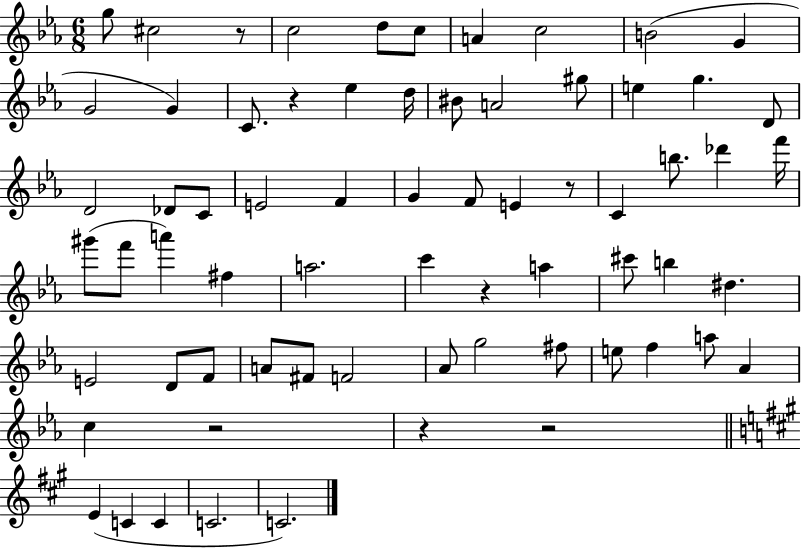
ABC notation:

X:1
T:
M:6/8
L:1/8
K:Eb
g ^c4 z | c4 d c | =A2 c4 | (=B4 G2 |
G4 G2) | C3/2 z2 e2 d/2 | ^B =A4 ^g | =e2 g3 D |
D4 _D C | =E4 F2 | G2 F =E2 z | C2 =b3/2 _d'2 f'/2 |
(^g' f' =a'2) ^f2 | =a6 | c'2 z2 =a2 | ^c' =b2 ^d3 |
=E4 D F | =A ^F =F4 | A g4 ^f | =e f2 =a _A2 |
c2 z4 | z2 z4 ||
K:A
(E2 =C2 =C2 | =C6 | =C6) |]